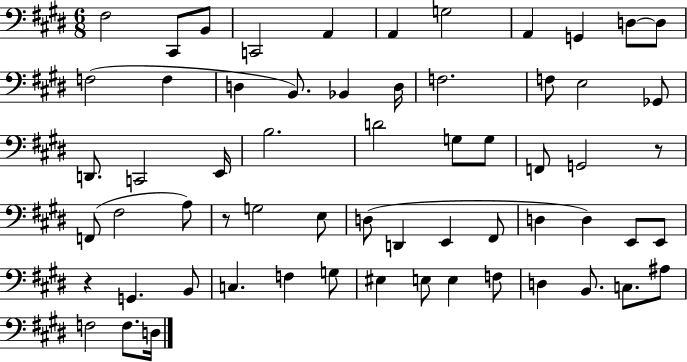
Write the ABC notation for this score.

X:1
T:
M:6/8
L:1/8
K:E clef=bass
F,4 C,, B,, | =C,,4 A,,2 | A,,2 =G,4 | A,,2 =G,,2 =D,- =D, |
(=F,4 =F,2 | =D,2 B,,3/2) _B,,2 =D,/2 | =F,6 | =F, E,4 _G,, |
=D,,3/2 =C,,4 E,,/2 | B,6 | =D4 =G, =G, | =F,, =G,,4 z |
(=F,, ^F,4 A,) | z =G,4 E, | (=D, =D,,2 E,,2 F,, | =D,2 =D,2) E,, E,, |
z2 =G,,3 B,, | =C,3 =F,2 =G, | ^E,2 =E, =E,2 =F, | =D,2 B,,3/2 =C,3/2 ^A, |
=F,4 =F,3/2 =D,/2 |]